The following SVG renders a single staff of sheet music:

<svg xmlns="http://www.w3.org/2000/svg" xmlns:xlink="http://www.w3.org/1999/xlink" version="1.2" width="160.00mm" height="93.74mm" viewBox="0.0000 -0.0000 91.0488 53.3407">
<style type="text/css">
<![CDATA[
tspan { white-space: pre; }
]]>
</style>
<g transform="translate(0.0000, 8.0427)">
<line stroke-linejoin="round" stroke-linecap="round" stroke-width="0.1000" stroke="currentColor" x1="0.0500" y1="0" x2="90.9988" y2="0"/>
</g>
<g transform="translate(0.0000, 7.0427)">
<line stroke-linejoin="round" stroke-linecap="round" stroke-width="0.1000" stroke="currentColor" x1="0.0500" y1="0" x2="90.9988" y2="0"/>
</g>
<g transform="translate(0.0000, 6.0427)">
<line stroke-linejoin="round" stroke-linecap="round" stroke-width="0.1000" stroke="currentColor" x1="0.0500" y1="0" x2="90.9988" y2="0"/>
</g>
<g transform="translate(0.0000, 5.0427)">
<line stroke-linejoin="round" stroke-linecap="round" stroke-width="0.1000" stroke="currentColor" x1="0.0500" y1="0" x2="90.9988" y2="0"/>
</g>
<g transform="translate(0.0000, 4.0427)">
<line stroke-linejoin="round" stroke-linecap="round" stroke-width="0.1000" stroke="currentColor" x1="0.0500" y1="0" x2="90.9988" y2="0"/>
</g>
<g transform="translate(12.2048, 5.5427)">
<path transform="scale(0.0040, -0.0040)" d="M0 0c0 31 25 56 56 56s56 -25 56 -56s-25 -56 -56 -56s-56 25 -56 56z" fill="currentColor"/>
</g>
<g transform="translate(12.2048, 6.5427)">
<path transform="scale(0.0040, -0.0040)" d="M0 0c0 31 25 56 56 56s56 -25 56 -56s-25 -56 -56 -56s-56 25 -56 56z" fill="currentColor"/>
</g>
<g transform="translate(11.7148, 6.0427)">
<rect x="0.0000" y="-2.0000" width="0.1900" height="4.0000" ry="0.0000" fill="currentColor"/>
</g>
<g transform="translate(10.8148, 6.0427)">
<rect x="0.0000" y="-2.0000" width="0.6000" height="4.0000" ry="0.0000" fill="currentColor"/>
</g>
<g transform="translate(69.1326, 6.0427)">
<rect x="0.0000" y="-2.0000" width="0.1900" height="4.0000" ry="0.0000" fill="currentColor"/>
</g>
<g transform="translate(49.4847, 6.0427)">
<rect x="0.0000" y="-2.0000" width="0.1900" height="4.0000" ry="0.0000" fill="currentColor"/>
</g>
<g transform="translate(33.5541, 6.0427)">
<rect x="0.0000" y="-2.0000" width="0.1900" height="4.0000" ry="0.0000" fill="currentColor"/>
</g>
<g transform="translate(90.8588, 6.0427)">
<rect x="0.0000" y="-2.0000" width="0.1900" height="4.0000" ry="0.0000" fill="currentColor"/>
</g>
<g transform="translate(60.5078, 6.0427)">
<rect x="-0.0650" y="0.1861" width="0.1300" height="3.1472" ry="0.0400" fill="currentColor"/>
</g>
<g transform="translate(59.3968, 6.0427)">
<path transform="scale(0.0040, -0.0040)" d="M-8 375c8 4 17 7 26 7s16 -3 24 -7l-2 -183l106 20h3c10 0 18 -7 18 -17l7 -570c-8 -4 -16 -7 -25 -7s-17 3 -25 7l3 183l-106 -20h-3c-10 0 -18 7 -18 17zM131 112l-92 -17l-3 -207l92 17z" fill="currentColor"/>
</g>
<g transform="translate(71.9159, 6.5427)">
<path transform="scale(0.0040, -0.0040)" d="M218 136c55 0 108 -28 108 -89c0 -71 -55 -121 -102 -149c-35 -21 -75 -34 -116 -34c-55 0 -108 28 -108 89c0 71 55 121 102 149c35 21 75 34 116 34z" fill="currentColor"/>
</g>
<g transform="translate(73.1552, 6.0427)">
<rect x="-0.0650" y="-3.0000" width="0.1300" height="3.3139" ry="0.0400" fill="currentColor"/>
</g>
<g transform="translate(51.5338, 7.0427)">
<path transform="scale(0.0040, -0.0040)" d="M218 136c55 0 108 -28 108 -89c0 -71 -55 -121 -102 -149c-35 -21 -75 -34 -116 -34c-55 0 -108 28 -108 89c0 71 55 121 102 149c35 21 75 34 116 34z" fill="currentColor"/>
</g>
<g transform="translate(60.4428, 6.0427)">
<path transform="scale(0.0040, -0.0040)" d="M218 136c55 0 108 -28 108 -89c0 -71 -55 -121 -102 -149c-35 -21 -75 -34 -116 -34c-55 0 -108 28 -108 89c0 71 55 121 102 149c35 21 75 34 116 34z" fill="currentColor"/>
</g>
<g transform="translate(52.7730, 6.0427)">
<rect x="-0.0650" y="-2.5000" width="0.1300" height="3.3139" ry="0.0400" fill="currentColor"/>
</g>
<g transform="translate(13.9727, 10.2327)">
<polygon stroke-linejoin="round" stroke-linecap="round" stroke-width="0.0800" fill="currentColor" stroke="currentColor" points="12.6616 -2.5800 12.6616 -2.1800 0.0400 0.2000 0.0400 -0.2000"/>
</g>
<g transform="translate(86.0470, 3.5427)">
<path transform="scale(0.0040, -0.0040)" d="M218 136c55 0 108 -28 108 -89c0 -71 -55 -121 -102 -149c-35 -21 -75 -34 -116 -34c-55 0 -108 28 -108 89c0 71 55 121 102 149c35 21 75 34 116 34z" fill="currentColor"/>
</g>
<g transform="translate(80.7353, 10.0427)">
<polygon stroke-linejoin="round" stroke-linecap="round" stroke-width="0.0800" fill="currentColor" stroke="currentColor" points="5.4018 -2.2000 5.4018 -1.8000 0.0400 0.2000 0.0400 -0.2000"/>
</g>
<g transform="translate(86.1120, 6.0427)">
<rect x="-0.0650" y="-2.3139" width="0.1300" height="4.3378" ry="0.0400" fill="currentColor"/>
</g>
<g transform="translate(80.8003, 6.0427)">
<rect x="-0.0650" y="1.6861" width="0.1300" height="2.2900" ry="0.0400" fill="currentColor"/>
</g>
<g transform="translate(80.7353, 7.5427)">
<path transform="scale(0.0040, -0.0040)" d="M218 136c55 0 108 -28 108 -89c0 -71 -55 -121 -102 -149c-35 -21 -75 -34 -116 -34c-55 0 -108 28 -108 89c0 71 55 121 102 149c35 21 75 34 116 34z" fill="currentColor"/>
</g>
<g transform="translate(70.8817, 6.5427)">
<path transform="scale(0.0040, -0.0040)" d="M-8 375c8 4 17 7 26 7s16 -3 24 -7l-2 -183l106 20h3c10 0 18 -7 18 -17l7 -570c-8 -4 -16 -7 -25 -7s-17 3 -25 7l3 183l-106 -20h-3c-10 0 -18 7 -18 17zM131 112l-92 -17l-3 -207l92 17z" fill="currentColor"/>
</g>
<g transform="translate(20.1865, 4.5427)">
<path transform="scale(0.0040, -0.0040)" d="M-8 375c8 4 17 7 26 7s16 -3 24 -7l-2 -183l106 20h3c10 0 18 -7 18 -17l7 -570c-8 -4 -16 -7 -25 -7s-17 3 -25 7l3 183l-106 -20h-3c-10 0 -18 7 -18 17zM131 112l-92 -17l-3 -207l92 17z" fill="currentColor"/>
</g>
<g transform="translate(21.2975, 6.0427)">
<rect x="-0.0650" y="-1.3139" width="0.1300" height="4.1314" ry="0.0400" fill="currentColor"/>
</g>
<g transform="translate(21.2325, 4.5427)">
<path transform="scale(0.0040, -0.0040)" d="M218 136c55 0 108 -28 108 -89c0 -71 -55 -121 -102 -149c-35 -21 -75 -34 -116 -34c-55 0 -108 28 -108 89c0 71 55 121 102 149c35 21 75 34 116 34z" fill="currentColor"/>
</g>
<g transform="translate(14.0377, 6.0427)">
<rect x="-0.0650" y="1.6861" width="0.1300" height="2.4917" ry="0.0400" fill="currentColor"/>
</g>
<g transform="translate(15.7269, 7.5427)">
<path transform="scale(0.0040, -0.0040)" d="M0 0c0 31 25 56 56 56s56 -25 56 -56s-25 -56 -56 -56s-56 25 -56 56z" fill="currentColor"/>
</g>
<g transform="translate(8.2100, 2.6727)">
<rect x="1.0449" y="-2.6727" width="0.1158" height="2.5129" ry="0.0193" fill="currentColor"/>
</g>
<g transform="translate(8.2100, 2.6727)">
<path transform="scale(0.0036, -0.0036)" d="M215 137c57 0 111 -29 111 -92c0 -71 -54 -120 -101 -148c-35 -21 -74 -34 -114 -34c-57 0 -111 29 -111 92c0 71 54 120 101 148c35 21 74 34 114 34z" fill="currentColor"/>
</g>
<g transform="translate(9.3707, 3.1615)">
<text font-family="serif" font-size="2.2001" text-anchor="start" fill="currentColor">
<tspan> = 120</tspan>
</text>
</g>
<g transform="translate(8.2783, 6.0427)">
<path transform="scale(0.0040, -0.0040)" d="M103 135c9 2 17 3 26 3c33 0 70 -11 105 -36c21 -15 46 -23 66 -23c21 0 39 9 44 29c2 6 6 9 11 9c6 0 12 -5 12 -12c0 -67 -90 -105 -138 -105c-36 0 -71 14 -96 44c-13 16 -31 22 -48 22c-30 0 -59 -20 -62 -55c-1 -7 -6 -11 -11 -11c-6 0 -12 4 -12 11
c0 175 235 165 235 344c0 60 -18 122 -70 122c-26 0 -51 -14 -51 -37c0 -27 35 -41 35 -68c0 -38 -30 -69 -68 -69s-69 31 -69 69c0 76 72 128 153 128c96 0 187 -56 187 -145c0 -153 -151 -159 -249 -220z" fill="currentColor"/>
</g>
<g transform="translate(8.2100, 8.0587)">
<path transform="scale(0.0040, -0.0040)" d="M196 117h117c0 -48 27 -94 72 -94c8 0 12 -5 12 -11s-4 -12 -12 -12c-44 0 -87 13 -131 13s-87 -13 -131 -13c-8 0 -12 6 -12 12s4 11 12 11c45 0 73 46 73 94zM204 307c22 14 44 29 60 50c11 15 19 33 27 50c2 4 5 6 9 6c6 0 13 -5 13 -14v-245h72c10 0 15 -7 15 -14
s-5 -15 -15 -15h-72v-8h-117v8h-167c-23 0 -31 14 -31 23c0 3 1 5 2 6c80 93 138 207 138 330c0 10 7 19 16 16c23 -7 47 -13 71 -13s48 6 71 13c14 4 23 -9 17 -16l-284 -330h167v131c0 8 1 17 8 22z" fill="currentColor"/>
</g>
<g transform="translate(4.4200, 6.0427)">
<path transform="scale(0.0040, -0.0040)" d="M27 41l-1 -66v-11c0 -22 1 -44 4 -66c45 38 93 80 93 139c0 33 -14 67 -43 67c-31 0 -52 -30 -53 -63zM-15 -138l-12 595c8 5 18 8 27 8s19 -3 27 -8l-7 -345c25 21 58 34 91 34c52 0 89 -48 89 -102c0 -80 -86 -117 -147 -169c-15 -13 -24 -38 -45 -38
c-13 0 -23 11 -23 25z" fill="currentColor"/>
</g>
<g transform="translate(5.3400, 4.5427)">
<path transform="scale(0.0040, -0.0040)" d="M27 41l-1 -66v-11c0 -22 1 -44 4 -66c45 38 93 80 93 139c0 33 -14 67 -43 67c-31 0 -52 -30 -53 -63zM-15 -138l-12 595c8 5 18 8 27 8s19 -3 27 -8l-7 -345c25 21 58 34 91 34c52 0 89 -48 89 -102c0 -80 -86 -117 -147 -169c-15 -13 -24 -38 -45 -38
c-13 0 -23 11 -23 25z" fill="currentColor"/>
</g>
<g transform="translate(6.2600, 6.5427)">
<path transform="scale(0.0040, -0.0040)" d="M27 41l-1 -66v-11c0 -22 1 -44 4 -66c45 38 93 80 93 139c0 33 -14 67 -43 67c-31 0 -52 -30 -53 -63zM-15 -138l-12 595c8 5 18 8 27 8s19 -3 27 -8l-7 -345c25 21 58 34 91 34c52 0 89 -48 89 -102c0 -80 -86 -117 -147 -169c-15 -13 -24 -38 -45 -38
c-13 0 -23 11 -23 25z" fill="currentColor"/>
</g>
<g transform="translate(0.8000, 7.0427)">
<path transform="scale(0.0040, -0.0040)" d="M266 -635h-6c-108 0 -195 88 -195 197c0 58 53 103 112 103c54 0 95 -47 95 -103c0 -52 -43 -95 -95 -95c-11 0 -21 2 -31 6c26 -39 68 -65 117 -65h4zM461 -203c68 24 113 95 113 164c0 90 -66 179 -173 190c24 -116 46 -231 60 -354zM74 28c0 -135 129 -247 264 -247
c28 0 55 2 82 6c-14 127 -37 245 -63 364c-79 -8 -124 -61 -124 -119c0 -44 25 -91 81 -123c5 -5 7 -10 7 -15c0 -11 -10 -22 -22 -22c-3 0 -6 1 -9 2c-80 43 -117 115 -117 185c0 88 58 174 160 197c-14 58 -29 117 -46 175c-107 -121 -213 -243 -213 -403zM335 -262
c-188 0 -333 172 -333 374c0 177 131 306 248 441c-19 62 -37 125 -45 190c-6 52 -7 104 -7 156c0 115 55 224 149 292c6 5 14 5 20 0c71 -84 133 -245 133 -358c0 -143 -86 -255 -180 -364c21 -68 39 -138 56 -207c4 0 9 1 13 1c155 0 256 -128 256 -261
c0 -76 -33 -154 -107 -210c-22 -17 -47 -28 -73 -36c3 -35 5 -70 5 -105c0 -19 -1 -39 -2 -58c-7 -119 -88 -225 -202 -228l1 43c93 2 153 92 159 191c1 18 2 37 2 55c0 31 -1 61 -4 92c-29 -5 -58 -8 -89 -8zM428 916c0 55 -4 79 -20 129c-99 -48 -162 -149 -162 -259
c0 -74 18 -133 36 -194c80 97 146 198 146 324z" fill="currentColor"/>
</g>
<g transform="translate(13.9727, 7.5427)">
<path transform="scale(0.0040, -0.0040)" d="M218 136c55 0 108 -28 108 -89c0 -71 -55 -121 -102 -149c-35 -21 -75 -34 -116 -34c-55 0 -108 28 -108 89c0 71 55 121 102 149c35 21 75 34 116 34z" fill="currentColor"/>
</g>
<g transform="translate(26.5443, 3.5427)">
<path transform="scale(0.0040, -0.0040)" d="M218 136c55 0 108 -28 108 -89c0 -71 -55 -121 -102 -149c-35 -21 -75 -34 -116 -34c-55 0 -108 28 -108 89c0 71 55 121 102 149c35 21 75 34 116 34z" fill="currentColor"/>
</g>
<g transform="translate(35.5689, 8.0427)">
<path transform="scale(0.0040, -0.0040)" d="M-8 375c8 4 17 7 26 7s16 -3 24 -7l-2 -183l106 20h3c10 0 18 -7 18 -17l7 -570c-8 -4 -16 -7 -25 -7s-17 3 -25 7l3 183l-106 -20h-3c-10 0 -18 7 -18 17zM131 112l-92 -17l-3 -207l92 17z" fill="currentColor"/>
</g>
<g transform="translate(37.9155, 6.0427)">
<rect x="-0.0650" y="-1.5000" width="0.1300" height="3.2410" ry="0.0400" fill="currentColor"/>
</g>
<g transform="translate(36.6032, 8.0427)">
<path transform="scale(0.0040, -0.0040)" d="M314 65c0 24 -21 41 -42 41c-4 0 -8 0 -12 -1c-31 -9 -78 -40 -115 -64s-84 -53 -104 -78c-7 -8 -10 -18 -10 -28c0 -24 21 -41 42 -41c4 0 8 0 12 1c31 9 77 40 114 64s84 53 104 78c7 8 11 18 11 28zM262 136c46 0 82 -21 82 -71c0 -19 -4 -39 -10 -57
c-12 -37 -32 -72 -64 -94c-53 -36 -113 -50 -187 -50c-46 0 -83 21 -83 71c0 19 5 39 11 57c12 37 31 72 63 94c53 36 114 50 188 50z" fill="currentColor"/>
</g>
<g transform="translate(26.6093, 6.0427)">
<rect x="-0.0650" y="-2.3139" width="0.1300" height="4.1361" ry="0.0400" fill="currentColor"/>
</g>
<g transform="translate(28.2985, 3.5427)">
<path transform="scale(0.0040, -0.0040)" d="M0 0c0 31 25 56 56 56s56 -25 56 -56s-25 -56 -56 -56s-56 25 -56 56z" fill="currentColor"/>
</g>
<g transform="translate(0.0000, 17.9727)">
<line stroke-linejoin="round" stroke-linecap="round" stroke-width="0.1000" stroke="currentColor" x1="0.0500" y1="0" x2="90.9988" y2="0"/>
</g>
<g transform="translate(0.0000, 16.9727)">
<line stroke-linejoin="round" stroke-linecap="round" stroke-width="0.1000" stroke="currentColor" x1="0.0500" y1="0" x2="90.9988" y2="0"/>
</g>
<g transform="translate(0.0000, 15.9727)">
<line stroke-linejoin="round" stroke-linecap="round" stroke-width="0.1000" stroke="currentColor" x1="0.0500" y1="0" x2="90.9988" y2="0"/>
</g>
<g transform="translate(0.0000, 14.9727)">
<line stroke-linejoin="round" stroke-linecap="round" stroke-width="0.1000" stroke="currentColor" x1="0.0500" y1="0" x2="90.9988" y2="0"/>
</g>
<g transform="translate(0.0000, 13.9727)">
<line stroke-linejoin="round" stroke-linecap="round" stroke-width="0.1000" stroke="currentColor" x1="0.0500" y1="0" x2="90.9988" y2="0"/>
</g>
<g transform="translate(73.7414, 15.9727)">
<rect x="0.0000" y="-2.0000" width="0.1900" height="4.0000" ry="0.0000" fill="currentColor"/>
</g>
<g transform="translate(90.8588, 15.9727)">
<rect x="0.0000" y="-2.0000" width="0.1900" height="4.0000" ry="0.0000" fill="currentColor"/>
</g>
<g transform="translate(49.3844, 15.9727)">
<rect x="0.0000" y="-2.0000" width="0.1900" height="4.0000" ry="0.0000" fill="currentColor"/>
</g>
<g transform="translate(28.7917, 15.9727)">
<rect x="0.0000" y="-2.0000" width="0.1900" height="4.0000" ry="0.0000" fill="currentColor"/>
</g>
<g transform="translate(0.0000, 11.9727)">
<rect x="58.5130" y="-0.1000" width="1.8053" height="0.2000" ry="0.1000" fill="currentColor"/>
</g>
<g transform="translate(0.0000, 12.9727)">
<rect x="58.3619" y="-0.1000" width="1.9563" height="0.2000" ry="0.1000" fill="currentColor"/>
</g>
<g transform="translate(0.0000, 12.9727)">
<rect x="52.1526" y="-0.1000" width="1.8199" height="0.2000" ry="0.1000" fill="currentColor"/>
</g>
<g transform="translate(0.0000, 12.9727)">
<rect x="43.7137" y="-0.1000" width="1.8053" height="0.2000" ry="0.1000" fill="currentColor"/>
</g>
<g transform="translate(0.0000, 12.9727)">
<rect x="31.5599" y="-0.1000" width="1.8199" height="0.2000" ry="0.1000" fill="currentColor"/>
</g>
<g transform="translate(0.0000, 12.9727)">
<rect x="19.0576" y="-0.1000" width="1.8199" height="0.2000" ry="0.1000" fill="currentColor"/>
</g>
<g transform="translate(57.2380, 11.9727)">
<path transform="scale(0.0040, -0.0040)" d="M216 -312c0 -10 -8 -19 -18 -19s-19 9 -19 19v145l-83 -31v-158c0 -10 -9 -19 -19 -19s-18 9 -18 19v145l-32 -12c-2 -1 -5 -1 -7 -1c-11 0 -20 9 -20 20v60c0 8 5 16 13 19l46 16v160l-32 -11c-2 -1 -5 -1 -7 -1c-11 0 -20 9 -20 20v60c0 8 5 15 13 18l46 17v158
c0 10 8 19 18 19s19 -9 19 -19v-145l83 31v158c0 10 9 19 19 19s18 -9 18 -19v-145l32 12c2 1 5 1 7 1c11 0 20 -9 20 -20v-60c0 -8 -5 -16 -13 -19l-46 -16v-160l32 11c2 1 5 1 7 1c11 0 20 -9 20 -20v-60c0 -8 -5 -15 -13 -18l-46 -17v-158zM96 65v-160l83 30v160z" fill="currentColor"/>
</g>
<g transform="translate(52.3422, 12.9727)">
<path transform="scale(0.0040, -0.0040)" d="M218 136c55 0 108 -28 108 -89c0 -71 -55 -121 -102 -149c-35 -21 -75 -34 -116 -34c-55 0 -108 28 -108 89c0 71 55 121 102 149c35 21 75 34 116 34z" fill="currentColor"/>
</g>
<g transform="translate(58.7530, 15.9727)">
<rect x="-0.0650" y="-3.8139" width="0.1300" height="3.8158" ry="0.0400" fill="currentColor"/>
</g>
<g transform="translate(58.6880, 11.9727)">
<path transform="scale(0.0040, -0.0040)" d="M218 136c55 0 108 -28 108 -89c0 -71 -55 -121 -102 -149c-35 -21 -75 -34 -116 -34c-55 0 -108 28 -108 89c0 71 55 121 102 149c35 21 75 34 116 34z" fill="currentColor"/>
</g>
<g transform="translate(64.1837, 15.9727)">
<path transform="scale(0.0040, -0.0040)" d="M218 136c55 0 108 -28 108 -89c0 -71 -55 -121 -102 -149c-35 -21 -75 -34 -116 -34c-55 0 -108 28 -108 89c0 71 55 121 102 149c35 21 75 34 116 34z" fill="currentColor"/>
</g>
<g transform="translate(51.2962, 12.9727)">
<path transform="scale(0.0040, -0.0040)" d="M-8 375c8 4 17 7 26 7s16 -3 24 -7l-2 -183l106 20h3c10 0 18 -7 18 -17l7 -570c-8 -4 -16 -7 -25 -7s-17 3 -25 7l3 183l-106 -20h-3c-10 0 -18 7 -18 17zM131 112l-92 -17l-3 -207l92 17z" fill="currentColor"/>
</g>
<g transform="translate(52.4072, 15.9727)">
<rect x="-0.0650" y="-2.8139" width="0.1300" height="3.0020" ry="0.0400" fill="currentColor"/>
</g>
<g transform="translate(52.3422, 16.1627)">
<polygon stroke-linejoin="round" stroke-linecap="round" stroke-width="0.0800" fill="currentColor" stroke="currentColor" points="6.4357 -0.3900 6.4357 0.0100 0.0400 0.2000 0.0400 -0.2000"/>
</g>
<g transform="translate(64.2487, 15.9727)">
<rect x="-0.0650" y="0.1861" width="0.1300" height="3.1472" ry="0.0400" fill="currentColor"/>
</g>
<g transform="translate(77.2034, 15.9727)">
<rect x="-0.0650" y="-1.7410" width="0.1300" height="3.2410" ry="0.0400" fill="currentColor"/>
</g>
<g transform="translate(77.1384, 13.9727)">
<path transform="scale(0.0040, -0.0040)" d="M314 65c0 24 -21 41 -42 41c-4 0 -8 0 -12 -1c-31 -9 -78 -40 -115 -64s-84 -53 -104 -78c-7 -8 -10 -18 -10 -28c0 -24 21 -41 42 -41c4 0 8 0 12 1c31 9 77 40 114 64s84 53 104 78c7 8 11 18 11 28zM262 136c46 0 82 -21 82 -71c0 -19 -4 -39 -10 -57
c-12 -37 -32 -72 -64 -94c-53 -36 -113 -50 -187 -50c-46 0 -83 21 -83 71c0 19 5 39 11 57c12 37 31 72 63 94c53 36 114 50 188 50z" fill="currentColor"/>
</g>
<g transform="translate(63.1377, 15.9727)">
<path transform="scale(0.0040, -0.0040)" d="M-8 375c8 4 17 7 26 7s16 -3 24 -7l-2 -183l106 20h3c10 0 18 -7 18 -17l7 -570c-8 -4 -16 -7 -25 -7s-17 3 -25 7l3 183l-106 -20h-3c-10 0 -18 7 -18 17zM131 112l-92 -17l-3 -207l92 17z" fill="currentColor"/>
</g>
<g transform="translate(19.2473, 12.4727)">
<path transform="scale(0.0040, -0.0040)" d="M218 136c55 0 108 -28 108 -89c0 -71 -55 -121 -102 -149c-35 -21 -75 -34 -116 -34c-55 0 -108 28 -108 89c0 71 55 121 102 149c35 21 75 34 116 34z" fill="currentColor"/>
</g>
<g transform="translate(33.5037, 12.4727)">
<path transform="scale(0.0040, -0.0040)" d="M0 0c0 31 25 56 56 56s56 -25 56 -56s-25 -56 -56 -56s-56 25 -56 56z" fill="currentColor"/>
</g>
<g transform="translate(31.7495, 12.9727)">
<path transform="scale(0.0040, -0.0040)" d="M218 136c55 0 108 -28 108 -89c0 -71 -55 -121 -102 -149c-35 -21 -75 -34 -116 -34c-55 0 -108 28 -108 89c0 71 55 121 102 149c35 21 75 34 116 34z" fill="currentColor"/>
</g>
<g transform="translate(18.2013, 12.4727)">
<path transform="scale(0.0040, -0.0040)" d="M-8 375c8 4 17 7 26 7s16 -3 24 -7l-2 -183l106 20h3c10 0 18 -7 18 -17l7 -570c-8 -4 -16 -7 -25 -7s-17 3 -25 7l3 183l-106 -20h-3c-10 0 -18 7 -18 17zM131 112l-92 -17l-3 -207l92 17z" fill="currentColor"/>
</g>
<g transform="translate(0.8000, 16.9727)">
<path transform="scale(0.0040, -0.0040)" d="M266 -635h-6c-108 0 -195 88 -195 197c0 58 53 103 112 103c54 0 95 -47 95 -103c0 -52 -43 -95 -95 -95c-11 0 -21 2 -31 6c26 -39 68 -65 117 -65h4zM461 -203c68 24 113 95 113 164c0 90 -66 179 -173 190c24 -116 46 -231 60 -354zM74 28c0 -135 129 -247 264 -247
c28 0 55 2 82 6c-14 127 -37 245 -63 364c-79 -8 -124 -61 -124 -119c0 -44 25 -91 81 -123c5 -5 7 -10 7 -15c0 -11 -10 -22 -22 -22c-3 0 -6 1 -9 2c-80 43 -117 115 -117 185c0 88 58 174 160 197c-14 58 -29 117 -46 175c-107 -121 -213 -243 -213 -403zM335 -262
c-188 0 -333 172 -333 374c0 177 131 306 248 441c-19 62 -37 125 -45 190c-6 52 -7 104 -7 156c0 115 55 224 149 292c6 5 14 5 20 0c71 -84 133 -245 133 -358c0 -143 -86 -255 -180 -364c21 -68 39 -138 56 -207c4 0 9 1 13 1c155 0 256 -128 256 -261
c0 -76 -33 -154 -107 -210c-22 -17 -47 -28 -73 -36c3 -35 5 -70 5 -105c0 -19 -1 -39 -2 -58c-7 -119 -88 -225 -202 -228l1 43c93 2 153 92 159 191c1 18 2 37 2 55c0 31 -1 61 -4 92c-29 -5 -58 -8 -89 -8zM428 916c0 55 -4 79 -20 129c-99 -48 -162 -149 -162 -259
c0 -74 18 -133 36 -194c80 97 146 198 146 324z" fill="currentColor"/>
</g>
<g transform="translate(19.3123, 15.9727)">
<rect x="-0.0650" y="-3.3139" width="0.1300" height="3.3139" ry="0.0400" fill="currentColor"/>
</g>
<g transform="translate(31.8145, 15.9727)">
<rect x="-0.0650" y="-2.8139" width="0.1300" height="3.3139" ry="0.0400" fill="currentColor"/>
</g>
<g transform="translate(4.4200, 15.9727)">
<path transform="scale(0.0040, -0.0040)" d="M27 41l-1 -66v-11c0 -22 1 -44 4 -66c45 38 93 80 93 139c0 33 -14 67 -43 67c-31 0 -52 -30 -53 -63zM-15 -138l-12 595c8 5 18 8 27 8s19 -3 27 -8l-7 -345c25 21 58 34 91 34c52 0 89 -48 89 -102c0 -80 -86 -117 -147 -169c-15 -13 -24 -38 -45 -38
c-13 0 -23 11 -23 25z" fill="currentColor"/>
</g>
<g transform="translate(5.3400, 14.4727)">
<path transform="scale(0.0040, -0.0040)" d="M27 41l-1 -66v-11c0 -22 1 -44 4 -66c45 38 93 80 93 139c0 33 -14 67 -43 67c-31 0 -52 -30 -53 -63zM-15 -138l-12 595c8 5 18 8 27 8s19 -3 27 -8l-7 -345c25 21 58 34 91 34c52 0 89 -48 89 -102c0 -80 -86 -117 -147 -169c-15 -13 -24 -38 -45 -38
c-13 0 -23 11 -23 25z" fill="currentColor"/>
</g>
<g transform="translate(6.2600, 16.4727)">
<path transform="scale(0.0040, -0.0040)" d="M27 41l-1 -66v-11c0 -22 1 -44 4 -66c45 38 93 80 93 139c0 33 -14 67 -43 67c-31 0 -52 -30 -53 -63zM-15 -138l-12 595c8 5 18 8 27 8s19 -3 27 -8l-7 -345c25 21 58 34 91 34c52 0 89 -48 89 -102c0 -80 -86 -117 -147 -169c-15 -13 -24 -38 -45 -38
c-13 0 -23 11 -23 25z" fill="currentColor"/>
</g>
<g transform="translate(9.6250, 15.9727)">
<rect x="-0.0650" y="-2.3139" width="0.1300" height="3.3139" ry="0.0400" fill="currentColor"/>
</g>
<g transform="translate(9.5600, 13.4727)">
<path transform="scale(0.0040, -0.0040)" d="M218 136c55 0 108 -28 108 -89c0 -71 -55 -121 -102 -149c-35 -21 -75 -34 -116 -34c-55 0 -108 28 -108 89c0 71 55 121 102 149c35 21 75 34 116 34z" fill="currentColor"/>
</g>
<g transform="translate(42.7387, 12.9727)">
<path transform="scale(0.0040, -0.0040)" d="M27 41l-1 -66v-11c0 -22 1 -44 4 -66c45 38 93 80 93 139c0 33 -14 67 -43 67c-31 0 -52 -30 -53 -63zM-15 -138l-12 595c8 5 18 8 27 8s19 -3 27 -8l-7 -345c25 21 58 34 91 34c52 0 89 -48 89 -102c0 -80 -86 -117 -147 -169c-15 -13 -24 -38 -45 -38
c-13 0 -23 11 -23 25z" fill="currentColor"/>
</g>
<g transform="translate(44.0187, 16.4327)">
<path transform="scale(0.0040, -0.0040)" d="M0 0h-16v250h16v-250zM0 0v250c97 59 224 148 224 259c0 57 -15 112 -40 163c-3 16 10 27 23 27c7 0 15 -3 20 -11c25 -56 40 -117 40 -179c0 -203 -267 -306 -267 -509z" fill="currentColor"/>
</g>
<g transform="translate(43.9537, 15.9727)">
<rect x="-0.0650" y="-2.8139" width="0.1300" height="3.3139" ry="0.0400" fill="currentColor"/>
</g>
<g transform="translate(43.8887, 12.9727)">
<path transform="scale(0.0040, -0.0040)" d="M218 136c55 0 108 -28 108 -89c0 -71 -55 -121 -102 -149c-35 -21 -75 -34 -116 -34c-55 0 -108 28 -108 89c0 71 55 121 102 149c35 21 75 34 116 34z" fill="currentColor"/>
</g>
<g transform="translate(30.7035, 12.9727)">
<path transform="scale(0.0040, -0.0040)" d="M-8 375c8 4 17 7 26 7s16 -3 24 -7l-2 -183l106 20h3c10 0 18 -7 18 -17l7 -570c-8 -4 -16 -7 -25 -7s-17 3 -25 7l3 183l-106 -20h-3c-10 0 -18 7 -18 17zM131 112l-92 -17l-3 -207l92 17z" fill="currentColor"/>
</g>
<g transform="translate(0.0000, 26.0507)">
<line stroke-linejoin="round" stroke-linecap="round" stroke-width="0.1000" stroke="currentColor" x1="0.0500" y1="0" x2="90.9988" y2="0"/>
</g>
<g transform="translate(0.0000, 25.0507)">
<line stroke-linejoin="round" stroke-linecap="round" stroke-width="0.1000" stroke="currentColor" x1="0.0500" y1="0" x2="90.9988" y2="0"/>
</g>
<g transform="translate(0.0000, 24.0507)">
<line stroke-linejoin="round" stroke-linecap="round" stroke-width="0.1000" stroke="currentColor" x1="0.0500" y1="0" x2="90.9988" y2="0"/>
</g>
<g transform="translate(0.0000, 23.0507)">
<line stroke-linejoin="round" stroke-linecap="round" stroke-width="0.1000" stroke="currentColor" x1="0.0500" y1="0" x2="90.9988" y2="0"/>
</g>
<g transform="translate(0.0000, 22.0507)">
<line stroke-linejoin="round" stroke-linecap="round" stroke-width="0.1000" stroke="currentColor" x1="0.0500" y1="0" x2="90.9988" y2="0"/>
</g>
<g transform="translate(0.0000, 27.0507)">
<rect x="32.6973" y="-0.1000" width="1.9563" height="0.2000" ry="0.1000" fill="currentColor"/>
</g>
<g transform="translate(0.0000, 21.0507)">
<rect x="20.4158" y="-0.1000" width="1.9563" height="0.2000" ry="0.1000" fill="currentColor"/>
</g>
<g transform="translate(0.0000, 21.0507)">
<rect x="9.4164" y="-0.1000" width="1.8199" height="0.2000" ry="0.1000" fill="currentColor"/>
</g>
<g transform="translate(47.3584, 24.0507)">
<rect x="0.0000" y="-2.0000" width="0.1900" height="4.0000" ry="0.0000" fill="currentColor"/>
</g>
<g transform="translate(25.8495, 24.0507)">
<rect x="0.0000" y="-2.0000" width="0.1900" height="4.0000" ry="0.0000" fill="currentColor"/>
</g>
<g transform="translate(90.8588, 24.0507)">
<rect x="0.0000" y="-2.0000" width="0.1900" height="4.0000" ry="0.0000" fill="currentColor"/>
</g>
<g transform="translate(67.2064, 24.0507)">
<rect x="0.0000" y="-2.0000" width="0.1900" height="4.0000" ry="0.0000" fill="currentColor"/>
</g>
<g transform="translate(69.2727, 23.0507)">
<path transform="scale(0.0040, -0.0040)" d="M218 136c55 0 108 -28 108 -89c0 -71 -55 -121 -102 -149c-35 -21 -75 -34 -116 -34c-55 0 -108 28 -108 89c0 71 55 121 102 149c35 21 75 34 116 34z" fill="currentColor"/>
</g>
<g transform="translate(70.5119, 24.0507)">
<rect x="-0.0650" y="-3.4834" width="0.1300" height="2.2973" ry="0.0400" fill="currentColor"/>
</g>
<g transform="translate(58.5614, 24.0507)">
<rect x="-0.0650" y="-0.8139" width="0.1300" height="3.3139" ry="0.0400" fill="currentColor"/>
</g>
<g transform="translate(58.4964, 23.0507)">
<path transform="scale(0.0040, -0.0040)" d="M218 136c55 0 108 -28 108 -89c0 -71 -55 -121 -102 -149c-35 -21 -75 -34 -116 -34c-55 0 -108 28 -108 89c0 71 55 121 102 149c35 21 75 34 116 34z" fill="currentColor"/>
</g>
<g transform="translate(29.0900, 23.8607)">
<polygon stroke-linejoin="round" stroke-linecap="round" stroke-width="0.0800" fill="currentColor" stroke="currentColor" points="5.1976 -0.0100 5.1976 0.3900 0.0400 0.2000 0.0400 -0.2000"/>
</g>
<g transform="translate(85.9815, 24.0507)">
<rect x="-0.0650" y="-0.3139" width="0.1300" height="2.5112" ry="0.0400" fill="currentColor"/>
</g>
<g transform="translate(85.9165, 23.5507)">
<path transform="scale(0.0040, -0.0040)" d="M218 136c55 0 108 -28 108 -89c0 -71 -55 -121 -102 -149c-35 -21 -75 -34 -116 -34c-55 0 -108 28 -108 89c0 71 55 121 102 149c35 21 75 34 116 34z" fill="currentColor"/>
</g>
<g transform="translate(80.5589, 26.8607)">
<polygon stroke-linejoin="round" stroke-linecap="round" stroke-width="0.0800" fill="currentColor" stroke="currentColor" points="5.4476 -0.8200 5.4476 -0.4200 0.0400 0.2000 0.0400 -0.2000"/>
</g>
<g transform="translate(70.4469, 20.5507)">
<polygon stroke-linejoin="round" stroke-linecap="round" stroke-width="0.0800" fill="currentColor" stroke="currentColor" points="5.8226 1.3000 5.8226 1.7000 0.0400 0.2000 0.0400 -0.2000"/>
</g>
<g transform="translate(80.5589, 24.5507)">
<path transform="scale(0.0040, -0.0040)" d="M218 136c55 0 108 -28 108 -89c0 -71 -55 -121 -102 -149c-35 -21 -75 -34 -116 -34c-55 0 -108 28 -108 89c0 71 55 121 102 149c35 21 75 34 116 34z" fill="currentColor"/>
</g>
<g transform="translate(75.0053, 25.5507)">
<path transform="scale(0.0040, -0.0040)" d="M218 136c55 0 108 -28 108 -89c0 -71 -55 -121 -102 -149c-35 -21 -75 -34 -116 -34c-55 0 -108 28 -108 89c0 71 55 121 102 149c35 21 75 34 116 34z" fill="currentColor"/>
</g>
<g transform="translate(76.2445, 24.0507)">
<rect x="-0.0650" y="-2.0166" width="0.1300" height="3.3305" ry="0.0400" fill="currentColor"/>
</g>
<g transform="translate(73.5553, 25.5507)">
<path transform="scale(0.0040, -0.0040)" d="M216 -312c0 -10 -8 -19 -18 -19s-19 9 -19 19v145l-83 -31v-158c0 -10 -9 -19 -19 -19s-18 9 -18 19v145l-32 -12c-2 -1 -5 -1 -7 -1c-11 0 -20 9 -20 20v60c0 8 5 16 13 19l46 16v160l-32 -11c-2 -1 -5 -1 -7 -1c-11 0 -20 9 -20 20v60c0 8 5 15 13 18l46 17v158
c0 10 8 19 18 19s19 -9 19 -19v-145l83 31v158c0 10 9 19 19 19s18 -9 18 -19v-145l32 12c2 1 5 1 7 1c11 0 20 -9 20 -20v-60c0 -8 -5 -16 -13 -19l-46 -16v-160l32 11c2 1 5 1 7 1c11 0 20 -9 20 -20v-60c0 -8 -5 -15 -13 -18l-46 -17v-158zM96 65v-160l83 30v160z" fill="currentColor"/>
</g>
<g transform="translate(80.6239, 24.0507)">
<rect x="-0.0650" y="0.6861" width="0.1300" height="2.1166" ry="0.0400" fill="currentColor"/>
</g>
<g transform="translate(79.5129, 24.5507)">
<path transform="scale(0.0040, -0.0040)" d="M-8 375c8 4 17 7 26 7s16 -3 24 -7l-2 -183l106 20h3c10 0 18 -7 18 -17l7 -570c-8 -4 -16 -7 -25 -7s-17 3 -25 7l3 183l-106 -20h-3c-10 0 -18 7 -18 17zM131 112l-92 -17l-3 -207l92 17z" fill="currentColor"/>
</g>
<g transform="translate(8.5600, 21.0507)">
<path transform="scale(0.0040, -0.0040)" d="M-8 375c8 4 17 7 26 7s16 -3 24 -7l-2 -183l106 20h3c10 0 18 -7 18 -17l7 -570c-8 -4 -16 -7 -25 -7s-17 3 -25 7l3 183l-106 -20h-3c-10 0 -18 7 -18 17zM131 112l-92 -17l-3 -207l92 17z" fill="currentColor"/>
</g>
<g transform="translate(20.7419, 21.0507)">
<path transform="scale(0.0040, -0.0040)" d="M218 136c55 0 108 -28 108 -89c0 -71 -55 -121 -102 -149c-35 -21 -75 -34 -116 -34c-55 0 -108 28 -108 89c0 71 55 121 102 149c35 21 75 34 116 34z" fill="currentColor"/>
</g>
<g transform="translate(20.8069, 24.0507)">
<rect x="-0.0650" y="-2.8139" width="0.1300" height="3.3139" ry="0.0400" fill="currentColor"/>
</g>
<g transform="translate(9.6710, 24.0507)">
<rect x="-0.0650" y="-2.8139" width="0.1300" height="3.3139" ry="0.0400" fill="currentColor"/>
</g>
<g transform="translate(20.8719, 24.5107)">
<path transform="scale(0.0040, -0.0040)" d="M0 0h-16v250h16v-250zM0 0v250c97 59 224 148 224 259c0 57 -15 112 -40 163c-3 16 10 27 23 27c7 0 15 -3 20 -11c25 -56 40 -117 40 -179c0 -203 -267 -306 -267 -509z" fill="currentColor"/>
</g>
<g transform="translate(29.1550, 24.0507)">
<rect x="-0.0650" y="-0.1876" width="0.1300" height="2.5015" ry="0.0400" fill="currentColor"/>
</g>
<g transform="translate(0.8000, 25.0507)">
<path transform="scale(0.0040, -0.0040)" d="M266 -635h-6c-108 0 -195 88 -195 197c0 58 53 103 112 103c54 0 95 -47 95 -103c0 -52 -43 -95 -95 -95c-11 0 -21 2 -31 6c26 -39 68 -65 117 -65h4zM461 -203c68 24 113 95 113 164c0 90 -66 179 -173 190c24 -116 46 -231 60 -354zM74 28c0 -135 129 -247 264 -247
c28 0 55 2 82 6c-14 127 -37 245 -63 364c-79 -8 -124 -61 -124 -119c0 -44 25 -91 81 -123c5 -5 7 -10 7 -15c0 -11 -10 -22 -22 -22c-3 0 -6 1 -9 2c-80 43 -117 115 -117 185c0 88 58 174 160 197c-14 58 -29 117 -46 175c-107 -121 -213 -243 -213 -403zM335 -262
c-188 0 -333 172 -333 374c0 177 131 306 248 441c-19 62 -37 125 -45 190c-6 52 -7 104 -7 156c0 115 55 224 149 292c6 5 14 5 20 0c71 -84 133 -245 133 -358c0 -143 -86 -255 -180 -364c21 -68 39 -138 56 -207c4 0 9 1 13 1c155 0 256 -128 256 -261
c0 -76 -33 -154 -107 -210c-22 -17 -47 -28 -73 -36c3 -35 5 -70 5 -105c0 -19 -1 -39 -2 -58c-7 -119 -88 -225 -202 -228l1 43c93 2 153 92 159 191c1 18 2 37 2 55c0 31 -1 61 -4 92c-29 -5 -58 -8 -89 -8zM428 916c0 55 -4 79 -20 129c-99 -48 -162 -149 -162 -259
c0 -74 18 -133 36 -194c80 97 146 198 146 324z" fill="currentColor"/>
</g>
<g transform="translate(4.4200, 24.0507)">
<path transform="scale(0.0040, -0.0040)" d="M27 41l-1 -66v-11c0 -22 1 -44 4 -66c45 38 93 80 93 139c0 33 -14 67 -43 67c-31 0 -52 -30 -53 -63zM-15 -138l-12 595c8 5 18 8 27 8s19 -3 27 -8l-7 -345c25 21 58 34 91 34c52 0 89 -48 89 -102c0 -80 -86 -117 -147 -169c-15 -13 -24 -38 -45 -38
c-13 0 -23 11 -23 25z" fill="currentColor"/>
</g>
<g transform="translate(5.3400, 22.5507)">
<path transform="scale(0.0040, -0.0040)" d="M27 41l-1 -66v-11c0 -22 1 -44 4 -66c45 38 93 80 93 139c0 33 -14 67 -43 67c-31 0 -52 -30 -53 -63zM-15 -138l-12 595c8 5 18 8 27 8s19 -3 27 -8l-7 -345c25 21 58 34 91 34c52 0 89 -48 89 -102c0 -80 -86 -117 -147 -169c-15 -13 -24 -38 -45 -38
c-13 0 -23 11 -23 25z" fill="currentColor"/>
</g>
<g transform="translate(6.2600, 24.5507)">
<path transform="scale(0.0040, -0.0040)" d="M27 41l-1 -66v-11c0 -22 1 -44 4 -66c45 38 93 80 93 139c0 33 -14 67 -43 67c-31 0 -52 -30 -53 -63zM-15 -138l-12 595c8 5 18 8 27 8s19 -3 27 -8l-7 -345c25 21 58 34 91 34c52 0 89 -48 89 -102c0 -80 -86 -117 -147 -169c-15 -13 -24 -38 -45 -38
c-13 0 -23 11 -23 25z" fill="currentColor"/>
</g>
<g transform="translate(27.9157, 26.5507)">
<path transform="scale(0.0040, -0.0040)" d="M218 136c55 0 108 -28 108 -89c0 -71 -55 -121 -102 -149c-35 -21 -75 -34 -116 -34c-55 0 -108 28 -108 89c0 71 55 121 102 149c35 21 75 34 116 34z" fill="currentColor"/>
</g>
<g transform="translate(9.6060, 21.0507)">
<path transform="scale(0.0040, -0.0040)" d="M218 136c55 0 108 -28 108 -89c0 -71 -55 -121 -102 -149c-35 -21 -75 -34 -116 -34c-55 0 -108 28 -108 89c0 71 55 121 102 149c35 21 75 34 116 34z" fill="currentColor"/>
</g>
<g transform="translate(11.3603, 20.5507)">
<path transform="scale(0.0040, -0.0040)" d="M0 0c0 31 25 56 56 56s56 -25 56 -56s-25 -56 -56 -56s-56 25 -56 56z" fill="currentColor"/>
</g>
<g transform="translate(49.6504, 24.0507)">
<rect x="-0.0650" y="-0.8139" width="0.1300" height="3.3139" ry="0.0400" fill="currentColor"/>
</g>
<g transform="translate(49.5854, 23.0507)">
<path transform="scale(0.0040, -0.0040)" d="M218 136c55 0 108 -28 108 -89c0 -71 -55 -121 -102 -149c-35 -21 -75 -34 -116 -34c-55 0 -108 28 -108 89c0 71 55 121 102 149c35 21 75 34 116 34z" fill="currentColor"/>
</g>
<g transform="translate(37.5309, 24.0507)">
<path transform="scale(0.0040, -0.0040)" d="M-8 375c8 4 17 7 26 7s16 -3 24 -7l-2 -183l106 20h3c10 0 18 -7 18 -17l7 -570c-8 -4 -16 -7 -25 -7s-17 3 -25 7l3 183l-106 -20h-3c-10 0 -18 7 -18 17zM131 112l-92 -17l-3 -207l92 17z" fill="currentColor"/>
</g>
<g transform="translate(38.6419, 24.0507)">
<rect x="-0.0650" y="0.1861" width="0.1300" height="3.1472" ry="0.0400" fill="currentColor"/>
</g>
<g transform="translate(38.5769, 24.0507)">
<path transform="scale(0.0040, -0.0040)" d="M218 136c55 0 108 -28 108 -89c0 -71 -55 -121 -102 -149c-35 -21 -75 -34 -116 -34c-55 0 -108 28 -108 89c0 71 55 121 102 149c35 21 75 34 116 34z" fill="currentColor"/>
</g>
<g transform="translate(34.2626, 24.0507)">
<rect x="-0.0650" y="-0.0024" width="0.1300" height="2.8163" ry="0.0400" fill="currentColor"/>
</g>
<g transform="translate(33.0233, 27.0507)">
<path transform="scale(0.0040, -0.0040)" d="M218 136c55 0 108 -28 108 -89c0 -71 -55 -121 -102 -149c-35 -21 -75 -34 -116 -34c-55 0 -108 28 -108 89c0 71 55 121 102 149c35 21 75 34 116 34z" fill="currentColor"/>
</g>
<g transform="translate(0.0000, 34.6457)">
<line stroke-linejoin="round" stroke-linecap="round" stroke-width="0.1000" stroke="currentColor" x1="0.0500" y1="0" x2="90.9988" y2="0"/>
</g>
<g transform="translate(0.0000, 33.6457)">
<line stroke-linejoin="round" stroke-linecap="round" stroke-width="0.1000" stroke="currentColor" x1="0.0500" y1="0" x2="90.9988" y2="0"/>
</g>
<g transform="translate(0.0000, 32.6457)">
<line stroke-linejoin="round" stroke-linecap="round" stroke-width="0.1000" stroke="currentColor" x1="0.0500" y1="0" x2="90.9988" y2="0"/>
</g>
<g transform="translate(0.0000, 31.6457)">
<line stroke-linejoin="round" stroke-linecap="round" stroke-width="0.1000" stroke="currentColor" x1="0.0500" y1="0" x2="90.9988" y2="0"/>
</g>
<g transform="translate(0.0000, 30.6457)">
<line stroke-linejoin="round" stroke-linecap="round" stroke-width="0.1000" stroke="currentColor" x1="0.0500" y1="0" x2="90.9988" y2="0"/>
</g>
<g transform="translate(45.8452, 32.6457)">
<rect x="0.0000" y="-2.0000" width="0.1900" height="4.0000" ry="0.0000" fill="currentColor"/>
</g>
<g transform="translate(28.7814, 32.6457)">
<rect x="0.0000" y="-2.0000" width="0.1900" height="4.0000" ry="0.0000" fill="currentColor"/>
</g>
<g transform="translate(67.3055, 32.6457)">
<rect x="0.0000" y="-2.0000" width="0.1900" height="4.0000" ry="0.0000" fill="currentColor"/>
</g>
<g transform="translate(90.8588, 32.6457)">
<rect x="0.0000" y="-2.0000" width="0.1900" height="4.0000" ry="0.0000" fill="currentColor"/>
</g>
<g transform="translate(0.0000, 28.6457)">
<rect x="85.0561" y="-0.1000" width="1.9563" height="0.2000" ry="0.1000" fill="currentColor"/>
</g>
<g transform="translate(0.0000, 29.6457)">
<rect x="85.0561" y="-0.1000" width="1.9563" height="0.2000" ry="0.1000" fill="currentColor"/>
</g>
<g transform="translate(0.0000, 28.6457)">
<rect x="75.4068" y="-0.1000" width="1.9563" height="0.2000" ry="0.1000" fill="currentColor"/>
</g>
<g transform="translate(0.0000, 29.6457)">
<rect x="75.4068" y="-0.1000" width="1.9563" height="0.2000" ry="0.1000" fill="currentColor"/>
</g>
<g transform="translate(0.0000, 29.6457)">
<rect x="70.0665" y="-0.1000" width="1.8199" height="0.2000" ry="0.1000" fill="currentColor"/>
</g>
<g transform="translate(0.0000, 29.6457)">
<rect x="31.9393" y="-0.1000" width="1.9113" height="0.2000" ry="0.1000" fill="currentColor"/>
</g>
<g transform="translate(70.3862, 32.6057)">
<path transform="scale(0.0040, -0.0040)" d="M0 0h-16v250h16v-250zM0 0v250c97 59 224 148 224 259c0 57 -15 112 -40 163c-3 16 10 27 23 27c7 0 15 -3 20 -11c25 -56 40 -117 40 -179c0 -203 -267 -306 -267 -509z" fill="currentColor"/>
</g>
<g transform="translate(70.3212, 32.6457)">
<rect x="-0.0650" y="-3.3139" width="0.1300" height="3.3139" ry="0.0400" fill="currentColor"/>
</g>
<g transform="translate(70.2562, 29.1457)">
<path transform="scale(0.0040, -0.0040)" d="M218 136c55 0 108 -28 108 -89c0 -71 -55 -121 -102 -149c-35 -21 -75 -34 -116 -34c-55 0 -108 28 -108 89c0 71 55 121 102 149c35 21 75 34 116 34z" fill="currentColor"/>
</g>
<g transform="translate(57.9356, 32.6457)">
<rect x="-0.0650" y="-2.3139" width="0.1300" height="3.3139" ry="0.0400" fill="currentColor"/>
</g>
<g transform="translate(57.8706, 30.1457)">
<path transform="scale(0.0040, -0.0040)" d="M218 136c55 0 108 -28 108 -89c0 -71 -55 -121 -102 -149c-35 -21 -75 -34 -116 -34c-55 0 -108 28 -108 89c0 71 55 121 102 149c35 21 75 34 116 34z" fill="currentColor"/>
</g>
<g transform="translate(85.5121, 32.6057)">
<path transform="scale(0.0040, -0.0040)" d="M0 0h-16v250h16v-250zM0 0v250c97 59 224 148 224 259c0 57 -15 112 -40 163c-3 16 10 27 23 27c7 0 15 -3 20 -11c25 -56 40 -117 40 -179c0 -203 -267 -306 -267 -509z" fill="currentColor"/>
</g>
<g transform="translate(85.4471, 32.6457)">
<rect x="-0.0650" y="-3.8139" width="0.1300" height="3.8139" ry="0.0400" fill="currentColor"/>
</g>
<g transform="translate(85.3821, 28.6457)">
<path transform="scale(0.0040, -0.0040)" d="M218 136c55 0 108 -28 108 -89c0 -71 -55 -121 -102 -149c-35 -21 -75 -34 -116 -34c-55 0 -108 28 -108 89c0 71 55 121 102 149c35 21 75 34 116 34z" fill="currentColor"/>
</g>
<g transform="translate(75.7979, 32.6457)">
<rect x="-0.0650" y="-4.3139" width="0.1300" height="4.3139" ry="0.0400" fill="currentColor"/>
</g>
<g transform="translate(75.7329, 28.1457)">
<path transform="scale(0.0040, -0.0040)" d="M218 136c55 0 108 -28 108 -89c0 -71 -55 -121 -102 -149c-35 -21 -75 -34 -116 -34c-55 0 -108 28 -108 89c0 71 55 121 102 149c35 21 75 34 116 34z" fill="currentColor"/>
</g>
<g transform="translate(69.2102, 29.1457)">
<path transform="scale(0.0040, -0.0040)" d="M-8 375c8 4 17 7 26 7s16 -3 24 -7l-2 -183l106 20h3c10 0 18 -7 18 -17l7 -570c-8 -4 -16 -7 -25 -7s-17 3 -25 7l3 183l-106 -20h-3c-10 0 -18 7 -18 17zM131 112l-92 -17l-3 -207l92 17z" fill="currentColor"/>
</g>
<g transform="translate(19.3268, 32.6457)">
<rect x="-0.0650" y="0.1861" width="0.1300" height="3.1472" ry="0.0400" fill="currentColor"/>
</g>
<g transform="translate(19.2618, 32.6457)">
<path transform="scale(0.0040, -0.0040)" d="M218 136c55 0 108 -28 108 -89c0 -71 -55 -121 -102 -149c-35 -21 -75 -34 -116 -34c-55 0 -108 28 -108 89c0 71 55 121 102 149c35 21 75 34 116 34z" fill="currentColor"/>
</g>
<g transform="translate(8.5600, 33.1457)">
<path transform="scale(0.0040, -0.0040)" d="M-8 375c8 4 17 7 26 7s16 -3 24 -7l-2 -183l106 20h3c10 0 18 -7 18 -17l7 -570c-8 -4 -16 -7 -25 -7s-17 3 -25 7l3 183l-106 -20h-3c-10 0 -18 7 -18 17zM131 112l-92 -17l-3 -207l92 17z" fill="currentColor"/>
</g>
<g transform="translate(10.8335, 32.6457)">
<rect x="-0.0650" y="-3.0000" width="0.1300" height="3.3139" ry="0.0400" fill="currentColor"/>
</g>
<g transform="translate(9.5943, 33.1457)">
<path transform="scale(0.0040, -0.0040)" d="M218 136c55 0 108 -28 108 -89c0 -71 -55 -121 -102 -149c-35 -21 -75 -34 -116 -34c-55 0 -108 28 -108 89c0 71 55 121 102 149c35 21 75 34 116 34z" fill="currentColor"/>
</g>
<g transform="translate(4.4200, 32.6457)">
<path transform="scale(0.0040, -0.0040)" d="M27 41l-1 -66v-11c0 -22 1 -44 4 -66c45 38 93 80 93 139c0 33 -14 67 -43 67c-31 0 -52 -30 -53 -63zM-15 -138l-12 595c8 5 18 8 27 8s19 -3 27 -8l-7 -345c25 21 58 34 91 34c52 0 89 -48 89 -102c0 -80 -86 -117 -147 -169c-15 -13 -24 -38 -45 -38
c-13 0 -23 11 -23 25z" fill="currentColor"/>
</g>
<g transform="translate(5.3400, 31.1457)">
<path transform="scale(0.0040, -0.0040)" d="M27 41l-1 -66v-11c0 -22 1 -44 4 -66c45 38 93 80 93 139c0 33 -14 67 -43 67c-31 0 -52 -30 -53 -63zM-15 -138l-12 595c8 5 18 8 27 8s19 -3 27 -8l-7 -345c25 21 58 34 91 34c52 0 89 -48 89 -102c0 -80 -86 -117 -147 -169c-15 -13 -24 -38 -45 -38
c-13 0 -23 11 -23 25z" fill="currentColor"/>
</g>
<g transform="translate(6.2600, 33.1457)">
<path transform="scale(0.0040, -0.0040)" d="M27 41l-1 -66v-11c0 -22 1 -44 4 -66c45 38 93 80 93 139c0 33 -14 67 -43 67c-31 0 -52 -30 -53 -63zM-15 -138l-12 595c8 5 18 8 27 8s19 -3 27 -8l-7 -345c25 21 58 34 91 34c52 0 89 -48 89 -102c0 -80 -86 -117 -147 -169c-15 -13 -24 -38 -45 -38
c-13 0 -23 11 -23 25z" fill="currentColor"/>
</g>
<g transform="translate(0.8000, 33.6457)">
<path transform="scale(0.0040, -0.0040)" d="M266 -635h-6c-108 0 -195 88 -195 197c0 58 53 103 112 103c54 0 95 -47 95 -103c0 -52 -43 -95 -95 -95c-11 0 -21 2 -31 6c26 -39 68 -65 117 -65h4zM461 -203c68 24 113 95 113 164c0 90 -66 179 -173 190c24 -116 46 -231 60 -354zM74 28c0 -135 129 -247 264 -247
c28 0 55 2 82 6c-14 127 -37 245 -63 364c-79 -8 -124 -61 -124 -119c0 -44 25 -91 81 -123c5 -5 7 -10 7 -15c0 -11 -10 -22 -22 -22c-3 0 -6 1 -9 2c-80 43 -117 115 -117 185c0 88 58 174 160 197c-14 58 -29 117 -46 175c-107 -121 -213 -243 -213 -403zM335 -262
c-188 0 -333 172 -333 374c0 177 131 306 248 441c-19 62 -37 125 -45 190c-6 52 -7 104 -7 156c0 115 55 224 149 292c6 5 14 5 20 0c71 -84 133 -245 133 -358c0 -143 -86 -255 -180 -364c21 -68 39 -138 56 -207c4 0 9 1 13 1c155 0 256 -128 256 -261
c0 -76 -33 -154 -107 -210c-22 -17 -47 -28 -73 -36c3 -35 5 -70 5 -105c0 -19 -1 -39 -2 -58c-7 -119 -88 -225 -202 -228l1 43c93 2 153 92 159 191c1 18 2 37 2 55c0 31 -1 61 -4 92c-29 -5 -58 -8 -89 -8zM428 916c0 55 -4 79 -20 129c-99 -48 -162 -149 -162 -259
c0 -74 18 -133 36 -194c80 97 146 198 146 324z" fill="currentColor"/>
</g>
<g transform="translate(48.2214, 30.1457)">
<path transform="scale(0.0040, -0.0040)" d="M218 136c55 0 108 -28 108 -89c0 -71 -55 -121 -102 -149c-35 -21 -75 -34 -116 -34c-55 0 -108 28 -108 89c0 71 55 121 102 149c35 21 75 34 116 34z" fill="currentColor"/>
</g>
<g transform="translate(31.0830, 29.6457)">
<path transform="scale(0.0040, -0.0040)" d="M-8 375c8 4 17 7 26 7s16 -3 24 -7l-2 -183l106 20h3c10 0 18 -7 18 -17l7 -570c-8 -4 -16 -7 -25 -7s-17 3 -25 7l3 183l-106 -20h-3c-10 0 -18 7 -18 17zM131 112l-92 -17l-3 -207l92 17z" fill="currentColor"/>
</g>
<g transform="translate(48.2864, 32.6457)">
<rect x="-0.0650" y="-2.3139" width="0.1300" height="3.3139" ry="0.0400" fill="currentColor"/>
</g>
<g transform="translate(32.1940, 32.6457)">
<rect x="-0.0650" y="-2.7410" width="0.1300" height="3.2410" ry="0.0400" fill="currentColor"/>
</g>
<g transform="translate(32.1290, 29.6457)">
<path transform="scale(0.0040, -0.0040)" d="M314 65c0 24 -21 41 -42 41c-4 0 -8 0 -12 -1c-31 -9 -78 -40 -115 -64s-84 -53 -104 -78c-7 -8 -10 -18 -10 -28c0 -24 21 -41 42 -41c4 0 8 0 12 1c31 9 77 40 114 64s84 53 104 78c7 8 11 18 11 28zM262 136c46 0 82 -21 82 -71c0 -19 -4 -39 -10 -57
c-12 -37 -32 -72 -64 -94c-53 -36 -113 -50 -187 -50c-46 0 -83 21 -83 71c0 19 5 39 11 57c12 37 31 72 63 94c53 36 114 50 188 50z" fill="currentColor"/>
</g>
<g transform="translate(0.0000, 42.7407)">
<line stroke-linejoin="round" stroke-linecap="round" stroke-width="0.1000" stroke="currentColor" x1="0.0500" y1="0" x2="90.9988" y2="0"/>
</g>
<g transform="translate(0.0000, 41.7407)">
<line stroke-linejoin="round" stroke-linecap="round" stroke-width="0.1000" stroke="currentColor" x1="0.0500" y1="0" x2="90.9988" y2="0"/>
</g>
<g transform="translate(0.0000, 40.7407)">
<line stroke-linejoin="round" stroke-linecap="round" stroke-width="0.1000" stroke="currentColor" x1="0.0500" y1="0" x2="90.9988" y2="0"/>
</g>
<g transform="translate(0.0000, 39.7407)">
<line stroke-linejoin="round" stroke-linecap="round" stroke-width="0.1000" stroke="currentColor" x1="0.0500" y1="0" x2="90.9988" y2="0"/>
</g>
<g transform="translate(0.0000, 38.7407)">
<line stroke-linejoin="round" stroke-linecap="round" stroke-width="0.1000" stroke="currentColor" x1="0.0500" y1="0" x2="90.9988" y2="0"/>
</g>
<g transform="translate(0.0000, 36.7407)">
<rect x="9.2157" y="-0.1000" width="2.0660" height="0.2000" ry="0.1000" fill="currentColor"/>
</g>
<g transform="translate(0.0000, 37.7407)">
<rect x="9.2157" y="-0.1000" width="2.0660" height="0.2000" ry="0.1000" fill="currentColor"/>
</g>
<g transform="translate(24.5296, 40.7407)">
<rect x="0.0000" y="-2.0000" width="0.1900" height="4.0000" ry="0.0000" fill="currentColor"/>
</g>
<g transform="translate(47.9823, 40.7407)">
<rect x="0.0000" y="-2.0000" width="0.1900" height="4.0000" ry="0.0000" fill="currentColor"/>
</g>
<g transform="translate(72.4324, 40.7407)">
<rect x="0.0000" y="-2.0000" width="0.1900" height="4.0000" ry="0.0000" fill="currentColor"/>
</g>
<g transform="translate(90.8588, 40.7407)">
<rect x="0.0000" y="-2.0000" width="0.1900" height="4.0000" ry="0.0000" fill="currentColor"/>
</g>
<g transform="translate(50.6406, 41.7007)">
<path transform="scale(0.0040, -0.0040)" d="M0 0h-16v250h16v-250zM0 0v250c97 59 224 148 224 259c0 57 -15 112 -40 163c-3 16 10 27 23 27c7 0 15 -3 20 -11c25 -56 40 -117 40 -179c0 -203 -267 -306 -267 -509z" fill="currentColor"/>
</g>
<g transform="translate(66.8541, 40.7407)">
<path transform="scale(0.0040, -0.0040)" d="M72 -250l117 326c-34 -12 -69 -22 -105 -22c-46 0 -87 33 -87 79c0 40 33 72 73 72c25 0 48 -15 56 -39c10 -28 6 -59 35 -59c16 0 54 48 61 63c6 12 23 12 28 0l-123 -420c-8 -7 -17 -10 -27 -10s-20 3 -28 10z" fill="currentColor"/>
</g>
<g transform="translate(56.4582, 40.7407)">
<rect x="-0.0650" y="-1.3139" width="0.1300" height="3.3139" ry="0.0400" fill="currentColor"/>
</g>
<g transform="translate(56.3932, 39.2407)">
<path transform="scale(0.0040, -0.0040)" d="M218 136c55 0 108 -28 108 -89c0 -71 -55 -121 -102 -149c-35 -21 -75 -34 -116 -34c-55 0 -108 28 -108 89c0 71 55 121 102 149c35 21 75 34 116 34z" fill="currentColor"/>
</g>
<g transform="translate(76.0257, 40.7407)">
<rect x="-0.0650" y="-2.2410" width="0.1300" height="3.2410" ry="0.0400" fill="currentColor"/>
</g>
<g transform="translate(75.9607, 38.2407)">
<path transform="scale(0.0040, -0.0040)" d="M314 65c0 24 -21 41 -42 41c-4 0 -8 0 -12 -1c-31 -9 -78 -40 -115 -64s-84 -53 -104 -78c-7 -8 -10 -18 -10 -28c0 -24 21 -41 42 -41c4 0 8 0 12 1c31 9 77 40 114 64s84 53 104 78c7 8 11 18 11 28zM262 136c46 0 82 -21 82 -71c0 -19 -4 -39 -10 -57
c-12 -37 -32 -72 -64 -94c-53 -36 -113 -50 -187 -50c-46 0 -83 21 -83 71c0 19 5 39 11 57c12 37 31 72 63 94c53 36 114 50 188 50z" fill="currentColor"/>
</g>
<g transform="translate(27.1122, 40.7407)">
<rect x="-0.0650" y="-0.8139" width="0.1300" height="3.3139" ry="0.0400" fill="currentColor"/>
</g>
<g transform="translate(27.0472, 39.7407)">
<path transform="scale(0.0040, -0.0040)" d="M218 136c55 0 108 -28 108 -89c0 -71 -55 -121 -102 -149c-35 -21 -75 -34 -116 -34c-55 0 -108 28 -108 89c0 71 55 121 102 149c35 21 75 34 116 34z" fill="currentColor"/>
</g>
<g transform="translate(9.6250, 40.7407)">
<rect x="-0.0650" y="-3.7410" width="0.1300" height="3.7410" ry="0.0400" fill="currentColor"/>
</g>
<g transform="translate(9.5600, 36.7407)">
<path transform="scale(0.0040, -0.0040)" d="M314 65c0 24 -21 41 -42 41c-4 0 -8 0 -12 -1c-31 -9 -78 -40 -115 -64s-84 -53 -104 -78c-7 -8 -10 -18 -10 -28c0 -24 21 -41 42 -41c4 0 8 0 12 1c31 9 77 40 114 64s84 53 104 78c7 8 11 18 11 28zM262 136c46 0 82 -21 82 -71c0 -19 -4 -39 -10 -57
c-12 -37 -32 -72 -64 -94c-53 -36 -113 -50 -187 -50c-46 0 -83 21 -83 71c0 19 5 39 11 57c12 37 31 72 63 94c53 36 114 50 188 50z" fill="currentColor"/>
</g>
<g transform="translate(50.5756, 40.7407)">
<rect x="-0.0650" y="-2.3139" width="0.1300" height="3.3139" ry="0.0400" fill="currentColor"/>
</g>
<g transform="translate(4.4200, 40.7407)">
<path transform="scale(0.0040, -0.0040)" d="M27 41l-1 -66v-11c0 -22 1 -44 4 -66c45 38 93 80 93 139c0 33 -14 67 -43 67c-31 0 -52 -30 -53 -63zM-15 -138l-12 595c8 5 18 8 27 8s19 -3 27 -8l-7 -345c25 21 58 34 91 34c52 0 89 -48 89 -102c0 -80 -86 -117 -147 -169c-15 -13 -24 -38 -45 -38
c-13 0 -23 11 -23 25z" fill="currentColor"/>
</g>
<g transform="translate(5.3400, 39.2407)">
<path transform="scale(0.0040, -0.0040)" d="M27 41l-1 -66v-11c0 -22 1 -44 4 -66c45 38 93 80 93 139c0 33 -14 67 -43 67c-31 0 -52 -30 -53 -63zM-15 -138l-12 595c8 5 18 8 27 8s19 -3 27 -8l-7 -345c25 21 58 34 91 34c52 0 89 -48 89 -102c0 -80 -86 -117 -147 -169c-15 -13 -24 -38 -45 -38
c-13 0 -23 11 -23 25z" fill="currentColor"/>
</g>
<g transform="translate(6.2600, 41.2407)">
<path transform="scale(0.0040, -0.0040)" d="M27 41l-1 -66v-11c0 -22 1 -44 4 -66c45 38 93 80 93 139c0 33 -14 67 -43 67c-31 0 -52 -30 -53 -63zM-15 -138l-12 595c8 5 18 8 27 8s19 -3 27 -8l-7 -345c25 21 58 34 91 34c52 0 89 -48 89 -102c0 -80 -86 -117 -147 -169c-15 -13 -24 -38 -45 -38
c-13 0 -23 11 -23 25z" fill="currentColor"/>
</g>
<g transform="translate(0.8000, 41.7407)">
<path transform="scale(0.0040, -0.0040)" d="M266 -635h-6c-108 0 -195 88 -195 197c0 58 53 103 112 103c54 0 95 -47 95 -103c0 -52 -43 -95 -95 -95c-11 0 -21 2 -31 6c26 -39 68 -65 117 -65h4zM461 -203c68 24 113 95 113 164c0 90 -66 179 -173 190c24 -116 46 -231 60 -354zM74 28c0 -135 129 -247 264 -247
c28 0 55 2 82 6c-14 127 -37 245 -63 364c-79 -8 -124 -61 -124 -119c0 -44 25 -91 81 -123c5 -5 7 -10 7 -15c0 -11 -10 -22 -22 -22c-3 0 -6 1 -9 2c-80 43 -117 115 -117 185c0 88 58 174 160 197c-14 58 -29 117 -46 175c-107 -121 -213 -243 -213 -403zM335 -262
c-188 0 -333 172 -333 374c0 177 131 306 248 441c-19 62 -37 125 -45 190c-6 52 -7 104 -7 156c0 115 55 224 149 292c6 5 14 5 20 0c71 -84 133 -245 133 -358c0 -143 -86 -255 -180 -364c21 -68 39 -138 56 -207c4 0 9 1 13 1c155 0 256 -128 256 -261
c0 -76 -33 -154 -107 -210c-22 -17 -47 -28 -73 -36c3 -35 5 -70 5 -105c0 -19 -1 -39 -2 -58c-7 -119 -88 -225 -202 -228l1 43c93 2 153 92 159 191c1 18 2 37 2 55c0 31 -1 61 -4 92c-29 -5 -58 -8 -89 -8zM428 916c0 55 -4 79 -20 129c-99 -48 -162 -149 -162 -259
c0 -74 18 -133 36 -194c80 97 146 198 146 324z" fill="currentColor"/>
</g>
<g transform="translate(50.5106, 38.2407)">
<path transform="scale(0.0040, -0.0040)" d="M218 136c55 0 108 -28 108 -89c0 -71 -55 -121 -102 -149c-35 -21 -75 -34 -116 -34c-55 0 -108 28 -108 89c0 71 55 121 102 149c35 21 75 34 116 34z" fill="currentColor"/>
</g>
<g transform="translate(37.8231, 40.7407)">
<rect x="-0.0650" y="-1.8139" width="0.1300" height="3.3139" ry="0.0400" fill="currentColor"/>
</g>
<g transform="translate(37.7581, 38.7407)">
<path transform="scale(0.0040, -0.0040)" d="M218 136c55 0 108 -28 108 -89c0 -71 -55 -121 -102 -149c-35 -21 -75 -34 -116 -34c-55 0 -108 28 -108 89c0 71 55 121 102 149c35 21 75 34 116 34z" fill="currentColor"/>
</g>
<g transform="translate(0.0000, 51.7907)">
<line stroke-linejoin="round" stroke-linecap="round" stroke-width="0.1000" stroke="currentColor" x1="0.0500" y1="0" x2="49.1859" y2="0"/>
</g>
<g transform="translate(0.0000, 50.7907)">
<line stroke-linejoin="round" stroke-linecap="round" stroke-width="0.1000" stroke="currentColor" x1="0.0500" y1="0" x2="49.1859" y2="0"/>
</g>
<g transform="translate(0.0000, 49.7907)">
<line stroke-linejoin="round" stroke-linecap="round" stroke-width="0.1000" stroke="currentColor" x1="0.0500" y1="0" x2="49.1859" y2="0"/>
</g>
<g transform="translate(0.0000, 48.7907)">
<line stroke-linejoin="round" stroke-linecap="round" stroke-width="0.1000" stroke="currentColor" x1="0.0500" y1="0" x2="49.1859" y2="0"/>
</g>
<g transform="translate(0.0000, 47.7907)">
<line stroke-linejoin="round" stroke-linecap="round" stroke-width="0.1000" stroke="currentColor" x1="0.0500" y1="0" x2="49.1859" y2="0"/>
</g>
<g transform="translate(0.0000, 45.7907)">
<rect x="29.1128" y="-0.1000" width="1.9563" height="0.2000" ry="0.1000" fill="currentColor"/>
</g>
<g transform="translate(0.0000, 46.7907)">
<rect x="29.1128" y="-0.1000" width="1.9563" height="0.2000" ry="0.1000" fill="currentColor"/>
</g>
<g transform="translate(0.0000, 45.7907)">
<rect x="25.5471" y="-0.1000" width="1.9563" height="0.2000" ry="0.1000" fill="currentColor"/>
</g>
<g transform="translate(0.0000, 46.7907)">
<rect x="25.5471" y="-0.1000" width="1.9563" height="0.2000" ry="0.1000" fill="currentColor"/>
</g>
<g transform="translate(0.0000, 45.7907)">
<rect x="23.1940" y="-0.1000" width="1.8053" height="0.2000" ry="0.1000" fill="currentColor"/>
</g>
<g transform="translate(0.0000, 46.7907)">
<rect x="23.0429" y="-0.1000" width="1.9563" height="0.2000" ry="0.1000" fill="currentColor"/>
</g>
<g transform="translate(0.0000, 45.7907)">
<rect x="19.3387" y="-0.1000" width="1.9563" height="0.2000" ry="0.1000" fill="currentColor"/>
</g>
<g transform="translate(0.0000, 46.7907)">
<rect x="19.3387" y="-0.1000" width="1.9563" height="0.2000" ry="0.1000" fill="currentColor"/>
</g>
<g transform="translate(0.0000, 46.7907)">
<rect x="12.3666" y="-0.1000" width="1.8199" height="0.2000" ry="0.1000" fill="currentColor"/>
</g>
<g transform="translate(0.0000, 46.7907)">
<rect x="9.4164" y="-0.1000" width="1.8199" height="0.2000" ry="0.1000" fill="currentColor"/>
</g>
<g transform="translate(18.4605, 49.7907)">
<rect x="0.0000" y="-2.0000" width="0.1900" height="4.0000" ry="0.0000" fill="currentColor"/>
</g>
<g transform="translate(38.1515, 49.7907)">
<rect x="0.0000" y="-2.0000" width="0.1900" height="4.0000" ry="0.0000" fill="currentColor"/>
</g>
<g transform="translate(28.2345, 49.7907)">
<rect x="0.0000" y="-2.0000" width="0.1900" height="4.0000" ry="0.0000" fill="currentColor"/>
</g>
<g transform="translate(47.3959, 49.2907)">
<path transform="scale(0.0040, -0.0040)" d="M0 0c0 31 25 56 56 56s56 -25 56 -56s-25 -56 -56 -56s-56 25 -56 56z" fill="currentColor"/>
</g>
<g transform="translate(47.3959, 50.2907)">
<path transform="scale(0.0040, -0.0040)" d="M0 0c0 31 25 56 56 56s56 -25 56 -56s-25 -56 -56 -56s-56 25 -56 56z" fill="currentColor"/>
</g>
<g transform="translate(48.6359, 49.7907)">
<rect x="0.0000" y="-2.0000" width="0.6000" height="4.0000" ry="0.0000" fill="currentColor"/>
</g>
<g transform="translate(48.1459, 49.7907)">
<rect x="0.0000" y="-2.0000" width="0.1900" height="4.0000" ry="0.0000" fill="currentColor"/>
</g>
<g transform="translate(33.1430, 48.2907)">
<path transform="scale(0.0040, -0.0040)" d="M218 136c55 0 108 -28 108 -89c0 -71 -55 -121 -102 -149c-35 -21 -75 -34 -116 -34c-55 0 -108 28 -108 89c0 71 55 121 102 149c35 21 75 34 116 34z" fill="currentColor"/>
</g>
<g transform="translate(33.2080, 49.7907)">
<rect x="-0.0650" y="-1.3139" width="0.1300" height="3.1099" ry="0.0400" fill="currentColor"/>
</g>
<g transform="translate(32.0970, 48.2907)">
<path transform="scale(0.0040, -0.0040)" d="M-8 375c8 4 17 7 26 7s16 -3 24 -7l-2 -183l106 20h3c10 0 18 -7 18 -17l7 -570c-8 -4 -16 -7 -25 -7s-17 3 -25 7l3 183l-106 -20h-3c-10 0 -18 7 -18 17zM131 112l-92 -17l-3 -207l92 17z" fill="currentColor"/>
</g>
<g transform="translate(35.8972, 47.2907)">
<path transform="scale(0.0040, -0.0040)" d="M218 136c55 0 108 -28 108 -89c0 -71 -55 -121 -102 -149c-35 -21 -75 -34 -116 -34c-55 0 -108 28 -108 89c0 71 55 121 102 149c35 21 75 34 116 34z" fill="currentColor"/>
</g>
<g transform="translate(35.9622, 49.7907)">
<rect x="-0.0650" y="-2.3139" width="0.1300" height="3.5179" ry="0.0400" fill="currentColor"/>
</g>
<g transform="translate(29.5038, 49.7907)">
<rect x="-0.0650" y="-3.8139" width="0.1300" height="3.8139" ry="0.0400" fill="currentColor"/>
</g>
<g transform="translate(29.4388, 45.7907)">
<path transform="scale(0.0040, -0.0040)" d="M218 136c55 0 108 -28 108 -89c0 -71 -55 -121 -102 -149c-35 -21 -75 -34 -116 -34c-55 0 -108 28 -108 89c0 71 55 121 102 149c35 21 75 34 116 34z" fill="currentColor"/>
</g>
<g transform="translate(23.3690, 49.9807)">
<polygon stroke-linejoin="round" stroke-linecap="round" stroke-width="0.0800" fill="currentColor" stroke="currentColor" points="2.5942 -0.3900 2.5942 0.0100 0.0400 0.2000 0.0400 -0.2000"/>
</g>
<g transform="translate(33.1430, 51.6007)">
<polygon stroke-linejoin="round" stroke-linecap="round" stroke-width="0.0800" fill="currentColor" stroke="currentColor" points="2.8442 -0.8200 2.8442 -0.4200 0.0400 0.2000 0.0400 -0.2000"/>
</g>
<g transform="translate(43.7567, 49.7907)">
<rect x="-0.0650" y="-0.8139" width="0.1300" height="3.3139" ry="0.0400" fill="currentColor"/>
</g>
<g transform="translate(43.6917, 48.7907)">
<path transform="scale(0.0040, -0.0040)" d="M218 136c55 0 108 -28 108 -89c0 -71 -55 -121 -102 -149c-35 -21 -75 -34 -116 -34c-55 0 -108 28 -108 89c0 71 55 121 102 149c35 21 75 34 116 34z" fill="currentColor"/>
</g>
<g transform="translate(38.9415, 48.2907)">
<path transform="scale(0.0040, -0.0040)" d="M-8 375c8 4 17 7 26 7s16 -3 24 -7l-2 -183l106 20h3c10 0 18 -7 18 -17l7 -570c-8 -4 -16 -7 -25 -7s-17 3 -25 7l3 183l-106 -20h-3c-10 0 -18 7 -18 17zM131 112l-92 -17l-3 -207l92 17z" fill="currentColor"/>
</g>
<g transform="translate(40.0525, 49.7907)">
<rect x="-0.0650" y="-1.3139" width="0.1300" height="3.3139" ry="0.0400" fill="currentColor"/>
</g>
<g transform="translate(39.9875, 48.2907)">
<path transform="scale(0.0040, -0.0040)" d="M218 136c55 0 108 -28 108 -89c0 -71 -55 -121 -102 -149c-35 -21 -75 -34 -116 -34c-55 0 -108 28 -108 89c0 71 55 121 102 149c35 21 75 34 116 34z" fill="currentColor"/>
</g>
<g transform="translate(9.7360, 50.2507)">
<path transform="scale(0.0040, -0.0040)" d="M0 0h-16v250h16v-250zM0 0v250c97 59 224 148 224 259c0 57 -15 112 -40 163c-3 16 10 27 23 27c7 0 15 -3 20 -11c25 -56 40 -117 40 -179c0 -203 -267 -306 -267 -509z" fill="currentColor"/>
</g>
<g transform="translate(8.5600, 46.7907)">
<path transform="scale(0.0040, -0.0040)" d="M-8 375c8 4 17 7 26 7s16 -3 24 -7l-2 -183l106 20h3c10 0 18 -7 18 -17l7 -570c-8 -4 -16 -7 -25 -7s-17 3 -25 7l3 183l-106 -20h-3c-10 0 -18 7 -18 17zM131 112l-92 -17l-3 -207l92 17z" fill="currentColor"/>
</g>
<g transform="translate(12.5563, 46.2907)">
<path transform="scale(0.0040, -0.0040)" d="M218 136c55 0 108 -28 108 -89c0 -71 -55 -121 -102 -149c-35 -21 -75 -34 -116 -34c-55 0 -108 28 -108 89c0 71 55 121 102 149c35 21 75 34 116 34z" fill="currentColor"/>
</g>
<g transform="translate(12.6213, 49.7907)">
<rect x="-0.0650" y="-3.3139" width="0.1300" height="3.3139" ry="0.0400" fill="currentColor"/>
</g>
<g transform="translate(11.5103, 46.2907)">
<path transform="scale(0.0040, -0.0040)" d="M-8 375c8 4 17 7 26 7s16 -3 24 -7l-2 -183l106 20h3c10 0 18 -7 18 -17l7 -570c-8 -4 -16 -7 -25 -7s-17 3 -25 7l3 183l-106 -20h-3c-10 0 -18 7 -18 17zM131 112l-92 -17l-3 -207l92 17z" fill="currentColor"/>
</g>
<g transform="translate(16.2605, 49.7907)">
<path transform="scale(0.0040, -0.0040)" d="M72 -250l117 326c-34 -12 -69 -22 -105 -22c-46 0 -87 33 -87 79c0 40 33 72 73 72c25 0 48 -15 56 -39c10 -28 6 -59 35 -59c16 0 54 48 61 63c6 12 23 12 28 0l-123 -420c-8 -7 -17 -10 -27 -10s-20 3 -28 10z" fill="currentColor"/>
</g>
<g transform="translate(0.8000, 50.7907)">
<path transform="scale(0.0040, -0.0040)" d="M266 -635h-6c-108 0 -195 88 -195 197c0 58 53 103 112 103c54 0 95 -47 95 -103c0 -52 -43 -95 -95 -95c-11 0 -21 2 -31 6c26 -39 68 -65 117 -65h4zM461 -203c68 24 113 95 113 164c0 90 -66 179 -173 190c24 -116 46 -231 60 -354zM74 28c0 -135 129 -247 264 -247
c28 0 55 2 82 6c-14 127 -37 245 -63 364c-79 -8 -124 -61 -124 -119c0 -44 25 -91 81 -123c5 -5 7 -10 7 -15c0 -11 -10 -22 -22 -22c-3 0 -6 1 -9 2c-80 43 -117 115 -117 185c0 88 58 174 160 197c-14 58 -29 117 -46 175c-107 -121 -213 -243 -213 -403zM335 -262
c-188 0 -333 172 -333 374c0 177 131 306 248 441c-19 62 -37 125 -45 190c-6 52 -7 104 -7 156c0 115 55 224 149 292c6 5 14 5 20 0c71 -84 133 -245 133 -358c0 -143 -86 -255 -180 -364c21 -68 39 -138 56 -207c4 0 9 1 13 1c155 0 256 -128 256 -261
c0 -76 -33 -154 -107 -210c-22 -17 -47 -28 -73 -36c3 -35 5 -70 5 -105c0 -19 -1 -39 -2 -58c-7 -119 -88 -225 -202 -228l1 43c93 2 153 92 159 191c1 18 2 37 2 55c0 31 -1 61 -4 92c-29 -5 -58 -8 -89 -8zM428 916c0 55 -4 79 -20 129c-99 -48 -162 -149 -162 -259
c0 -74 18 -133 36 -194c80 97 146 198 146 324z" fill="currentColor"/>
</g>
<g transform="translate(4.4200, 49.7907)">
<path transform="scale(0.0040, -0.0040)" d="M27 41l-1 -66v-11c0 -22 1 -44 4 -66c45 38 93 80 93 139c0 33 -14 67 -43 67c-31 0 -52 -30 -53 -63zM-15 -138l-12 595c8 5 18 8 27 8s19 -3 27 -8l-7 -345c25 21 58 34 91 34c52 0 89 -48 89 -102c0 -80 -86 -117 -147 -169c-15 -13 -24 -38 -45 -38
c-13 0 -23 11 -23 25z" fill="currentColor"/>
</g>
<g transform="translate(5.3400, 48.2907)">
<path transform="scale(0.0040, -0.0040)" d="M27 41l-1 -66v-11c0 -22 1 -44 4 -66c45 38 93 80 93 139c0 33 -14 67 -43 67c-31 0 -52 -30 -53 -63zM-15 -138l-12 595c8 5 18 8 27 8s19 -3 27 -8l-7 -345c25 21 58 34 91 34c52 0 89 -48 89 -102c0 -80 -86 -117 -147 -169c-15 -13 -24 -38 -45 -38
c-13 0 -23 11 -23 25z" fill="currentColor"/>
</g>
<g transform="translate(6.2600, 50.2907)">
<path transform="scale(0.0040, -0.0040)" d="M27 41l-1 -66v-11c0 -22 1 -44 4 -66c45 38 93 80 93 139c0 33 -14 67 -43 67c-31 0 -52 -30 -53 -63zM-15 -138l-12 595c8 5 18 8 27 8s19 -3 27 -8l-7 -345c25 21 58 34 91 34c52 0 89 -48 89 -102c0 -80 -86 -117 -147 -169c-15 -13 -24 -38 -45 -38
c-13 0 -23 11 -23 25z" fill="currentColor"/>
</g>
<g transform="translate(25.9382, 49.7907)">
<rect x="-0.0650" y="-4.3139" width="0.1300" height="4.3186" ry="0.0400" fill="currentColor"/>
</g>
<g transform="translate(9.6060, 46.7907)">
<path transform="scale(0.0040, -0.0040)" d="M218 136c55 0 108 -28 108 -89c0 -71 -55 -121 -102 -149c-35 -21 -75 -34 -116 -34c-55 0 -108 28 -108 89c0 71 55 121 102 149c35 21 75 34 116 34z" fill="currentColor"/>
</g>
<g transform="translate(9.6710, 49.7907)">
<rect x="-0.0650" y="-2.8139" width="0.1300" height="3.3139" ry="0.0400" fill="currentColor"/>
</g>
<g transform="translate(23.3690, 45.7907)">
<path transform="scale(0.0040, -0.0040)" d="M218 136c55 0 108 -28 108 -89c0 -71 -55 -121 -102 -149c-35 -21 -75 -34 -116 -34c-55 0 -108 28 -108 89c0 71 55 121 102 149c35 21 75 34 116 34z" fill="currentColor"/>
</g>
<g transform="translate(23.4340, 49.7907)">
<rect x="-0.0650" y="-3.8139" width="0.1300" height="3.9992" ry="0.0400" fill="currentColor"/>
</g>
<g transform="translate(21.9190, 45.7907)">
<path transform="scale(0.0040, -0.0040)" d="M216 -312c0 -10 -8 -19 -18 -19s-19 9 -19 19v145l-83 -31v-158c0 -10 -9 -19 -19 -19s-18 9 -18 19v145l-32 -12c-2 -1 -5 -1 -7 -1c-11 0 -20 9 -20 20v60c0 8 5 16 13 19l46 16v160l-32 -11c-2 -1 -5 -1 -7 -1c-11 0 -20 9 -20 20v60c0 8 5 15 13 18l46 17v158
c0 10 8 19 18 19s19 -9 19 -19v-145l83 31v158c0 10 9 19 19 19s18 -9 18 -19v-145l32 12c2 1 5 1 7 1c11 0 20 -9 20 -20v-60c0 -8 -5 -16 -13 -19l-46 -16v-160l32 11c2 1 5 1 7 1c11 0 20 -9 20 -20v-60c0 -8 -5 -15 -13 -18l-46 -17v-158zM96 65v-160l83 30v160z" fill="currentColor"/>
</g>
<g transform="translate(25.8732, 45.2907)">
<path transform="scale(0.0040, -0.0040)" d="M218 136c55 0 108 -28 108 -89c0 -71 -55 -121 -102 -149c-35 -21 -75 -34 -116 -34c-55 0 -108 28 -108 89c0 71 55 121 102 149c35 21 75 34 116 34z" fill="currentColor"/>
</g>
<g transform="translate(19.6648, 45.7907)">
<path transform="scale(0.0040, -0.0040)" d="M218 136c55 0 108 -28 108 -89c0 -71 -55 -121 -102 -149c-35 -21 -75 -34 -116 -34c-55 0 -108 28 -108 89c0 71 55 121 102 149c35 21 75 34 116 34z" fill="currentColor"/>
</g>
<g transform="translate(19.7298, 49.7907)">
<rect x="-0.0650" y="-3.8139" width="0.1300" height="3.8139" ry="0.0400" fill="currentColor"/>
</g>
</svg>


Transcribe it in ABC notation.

X:1
T:
M:2/4
L:1/8
Q:1/4=120
K:Eb
|: F3/2 =e g3/2 | =E4 | G2 =B2 | =A2 F g |
g2 =b2 | =a3 _a | =a ^c' =B2 | f4 |
=a3 =a | D C =B2 | d2 d2 | d ^F =A c |
=A2 B2 | =a4 | g2 g2 | =b d'2 c' |
c'4 | d2 f2 | g e2 z | g4 |
=a =b2 z | c'2 ^c' d' | c'2 =e g | =e2 d2 :|